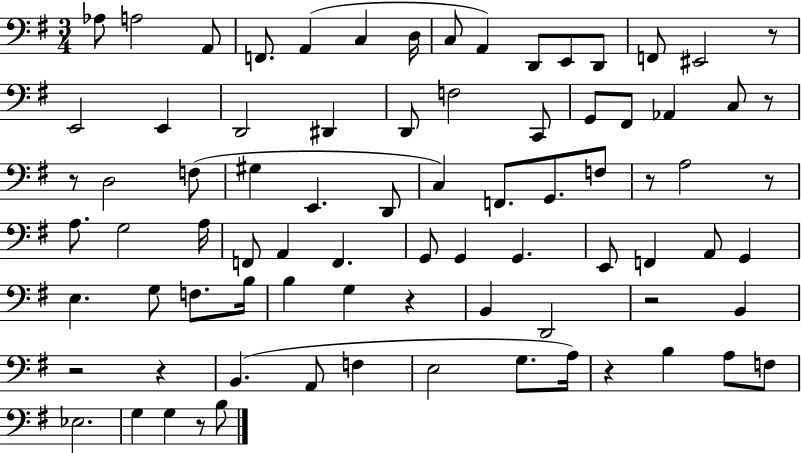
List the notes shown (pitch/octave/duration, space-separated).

Ab3/e A3/h A2/e F2/e. A2/q C3/q D3/s C3/e A2/q D2/e E2/e D2/e F2/e E#2/h R/e E2/h E2/q D2/h D#2/q D2/e F3/h C2/e G2/e F#2/e Ab2/q C3/e R/e R/e D3/h F3/e G#3/q E2/q. D2/e C3/q F2/e. G2/e. F3/e R/e A3/h R/e A3/e. G3/h A3/s F2/e A2/q F2/q. G2/e G2/q G2/q. E2/e F2/q A2/e G2/q E3/q. G3/e F3/e. B3/s B3/q G3/q R/q B2/q D2/h R/h B2/q R/h R/q B2/q. A2/e F3/q E3/h G3/e. A3/s R/q B3/q A3/e F3/e Eb3/h. G3/q G3/q R/e B3/e